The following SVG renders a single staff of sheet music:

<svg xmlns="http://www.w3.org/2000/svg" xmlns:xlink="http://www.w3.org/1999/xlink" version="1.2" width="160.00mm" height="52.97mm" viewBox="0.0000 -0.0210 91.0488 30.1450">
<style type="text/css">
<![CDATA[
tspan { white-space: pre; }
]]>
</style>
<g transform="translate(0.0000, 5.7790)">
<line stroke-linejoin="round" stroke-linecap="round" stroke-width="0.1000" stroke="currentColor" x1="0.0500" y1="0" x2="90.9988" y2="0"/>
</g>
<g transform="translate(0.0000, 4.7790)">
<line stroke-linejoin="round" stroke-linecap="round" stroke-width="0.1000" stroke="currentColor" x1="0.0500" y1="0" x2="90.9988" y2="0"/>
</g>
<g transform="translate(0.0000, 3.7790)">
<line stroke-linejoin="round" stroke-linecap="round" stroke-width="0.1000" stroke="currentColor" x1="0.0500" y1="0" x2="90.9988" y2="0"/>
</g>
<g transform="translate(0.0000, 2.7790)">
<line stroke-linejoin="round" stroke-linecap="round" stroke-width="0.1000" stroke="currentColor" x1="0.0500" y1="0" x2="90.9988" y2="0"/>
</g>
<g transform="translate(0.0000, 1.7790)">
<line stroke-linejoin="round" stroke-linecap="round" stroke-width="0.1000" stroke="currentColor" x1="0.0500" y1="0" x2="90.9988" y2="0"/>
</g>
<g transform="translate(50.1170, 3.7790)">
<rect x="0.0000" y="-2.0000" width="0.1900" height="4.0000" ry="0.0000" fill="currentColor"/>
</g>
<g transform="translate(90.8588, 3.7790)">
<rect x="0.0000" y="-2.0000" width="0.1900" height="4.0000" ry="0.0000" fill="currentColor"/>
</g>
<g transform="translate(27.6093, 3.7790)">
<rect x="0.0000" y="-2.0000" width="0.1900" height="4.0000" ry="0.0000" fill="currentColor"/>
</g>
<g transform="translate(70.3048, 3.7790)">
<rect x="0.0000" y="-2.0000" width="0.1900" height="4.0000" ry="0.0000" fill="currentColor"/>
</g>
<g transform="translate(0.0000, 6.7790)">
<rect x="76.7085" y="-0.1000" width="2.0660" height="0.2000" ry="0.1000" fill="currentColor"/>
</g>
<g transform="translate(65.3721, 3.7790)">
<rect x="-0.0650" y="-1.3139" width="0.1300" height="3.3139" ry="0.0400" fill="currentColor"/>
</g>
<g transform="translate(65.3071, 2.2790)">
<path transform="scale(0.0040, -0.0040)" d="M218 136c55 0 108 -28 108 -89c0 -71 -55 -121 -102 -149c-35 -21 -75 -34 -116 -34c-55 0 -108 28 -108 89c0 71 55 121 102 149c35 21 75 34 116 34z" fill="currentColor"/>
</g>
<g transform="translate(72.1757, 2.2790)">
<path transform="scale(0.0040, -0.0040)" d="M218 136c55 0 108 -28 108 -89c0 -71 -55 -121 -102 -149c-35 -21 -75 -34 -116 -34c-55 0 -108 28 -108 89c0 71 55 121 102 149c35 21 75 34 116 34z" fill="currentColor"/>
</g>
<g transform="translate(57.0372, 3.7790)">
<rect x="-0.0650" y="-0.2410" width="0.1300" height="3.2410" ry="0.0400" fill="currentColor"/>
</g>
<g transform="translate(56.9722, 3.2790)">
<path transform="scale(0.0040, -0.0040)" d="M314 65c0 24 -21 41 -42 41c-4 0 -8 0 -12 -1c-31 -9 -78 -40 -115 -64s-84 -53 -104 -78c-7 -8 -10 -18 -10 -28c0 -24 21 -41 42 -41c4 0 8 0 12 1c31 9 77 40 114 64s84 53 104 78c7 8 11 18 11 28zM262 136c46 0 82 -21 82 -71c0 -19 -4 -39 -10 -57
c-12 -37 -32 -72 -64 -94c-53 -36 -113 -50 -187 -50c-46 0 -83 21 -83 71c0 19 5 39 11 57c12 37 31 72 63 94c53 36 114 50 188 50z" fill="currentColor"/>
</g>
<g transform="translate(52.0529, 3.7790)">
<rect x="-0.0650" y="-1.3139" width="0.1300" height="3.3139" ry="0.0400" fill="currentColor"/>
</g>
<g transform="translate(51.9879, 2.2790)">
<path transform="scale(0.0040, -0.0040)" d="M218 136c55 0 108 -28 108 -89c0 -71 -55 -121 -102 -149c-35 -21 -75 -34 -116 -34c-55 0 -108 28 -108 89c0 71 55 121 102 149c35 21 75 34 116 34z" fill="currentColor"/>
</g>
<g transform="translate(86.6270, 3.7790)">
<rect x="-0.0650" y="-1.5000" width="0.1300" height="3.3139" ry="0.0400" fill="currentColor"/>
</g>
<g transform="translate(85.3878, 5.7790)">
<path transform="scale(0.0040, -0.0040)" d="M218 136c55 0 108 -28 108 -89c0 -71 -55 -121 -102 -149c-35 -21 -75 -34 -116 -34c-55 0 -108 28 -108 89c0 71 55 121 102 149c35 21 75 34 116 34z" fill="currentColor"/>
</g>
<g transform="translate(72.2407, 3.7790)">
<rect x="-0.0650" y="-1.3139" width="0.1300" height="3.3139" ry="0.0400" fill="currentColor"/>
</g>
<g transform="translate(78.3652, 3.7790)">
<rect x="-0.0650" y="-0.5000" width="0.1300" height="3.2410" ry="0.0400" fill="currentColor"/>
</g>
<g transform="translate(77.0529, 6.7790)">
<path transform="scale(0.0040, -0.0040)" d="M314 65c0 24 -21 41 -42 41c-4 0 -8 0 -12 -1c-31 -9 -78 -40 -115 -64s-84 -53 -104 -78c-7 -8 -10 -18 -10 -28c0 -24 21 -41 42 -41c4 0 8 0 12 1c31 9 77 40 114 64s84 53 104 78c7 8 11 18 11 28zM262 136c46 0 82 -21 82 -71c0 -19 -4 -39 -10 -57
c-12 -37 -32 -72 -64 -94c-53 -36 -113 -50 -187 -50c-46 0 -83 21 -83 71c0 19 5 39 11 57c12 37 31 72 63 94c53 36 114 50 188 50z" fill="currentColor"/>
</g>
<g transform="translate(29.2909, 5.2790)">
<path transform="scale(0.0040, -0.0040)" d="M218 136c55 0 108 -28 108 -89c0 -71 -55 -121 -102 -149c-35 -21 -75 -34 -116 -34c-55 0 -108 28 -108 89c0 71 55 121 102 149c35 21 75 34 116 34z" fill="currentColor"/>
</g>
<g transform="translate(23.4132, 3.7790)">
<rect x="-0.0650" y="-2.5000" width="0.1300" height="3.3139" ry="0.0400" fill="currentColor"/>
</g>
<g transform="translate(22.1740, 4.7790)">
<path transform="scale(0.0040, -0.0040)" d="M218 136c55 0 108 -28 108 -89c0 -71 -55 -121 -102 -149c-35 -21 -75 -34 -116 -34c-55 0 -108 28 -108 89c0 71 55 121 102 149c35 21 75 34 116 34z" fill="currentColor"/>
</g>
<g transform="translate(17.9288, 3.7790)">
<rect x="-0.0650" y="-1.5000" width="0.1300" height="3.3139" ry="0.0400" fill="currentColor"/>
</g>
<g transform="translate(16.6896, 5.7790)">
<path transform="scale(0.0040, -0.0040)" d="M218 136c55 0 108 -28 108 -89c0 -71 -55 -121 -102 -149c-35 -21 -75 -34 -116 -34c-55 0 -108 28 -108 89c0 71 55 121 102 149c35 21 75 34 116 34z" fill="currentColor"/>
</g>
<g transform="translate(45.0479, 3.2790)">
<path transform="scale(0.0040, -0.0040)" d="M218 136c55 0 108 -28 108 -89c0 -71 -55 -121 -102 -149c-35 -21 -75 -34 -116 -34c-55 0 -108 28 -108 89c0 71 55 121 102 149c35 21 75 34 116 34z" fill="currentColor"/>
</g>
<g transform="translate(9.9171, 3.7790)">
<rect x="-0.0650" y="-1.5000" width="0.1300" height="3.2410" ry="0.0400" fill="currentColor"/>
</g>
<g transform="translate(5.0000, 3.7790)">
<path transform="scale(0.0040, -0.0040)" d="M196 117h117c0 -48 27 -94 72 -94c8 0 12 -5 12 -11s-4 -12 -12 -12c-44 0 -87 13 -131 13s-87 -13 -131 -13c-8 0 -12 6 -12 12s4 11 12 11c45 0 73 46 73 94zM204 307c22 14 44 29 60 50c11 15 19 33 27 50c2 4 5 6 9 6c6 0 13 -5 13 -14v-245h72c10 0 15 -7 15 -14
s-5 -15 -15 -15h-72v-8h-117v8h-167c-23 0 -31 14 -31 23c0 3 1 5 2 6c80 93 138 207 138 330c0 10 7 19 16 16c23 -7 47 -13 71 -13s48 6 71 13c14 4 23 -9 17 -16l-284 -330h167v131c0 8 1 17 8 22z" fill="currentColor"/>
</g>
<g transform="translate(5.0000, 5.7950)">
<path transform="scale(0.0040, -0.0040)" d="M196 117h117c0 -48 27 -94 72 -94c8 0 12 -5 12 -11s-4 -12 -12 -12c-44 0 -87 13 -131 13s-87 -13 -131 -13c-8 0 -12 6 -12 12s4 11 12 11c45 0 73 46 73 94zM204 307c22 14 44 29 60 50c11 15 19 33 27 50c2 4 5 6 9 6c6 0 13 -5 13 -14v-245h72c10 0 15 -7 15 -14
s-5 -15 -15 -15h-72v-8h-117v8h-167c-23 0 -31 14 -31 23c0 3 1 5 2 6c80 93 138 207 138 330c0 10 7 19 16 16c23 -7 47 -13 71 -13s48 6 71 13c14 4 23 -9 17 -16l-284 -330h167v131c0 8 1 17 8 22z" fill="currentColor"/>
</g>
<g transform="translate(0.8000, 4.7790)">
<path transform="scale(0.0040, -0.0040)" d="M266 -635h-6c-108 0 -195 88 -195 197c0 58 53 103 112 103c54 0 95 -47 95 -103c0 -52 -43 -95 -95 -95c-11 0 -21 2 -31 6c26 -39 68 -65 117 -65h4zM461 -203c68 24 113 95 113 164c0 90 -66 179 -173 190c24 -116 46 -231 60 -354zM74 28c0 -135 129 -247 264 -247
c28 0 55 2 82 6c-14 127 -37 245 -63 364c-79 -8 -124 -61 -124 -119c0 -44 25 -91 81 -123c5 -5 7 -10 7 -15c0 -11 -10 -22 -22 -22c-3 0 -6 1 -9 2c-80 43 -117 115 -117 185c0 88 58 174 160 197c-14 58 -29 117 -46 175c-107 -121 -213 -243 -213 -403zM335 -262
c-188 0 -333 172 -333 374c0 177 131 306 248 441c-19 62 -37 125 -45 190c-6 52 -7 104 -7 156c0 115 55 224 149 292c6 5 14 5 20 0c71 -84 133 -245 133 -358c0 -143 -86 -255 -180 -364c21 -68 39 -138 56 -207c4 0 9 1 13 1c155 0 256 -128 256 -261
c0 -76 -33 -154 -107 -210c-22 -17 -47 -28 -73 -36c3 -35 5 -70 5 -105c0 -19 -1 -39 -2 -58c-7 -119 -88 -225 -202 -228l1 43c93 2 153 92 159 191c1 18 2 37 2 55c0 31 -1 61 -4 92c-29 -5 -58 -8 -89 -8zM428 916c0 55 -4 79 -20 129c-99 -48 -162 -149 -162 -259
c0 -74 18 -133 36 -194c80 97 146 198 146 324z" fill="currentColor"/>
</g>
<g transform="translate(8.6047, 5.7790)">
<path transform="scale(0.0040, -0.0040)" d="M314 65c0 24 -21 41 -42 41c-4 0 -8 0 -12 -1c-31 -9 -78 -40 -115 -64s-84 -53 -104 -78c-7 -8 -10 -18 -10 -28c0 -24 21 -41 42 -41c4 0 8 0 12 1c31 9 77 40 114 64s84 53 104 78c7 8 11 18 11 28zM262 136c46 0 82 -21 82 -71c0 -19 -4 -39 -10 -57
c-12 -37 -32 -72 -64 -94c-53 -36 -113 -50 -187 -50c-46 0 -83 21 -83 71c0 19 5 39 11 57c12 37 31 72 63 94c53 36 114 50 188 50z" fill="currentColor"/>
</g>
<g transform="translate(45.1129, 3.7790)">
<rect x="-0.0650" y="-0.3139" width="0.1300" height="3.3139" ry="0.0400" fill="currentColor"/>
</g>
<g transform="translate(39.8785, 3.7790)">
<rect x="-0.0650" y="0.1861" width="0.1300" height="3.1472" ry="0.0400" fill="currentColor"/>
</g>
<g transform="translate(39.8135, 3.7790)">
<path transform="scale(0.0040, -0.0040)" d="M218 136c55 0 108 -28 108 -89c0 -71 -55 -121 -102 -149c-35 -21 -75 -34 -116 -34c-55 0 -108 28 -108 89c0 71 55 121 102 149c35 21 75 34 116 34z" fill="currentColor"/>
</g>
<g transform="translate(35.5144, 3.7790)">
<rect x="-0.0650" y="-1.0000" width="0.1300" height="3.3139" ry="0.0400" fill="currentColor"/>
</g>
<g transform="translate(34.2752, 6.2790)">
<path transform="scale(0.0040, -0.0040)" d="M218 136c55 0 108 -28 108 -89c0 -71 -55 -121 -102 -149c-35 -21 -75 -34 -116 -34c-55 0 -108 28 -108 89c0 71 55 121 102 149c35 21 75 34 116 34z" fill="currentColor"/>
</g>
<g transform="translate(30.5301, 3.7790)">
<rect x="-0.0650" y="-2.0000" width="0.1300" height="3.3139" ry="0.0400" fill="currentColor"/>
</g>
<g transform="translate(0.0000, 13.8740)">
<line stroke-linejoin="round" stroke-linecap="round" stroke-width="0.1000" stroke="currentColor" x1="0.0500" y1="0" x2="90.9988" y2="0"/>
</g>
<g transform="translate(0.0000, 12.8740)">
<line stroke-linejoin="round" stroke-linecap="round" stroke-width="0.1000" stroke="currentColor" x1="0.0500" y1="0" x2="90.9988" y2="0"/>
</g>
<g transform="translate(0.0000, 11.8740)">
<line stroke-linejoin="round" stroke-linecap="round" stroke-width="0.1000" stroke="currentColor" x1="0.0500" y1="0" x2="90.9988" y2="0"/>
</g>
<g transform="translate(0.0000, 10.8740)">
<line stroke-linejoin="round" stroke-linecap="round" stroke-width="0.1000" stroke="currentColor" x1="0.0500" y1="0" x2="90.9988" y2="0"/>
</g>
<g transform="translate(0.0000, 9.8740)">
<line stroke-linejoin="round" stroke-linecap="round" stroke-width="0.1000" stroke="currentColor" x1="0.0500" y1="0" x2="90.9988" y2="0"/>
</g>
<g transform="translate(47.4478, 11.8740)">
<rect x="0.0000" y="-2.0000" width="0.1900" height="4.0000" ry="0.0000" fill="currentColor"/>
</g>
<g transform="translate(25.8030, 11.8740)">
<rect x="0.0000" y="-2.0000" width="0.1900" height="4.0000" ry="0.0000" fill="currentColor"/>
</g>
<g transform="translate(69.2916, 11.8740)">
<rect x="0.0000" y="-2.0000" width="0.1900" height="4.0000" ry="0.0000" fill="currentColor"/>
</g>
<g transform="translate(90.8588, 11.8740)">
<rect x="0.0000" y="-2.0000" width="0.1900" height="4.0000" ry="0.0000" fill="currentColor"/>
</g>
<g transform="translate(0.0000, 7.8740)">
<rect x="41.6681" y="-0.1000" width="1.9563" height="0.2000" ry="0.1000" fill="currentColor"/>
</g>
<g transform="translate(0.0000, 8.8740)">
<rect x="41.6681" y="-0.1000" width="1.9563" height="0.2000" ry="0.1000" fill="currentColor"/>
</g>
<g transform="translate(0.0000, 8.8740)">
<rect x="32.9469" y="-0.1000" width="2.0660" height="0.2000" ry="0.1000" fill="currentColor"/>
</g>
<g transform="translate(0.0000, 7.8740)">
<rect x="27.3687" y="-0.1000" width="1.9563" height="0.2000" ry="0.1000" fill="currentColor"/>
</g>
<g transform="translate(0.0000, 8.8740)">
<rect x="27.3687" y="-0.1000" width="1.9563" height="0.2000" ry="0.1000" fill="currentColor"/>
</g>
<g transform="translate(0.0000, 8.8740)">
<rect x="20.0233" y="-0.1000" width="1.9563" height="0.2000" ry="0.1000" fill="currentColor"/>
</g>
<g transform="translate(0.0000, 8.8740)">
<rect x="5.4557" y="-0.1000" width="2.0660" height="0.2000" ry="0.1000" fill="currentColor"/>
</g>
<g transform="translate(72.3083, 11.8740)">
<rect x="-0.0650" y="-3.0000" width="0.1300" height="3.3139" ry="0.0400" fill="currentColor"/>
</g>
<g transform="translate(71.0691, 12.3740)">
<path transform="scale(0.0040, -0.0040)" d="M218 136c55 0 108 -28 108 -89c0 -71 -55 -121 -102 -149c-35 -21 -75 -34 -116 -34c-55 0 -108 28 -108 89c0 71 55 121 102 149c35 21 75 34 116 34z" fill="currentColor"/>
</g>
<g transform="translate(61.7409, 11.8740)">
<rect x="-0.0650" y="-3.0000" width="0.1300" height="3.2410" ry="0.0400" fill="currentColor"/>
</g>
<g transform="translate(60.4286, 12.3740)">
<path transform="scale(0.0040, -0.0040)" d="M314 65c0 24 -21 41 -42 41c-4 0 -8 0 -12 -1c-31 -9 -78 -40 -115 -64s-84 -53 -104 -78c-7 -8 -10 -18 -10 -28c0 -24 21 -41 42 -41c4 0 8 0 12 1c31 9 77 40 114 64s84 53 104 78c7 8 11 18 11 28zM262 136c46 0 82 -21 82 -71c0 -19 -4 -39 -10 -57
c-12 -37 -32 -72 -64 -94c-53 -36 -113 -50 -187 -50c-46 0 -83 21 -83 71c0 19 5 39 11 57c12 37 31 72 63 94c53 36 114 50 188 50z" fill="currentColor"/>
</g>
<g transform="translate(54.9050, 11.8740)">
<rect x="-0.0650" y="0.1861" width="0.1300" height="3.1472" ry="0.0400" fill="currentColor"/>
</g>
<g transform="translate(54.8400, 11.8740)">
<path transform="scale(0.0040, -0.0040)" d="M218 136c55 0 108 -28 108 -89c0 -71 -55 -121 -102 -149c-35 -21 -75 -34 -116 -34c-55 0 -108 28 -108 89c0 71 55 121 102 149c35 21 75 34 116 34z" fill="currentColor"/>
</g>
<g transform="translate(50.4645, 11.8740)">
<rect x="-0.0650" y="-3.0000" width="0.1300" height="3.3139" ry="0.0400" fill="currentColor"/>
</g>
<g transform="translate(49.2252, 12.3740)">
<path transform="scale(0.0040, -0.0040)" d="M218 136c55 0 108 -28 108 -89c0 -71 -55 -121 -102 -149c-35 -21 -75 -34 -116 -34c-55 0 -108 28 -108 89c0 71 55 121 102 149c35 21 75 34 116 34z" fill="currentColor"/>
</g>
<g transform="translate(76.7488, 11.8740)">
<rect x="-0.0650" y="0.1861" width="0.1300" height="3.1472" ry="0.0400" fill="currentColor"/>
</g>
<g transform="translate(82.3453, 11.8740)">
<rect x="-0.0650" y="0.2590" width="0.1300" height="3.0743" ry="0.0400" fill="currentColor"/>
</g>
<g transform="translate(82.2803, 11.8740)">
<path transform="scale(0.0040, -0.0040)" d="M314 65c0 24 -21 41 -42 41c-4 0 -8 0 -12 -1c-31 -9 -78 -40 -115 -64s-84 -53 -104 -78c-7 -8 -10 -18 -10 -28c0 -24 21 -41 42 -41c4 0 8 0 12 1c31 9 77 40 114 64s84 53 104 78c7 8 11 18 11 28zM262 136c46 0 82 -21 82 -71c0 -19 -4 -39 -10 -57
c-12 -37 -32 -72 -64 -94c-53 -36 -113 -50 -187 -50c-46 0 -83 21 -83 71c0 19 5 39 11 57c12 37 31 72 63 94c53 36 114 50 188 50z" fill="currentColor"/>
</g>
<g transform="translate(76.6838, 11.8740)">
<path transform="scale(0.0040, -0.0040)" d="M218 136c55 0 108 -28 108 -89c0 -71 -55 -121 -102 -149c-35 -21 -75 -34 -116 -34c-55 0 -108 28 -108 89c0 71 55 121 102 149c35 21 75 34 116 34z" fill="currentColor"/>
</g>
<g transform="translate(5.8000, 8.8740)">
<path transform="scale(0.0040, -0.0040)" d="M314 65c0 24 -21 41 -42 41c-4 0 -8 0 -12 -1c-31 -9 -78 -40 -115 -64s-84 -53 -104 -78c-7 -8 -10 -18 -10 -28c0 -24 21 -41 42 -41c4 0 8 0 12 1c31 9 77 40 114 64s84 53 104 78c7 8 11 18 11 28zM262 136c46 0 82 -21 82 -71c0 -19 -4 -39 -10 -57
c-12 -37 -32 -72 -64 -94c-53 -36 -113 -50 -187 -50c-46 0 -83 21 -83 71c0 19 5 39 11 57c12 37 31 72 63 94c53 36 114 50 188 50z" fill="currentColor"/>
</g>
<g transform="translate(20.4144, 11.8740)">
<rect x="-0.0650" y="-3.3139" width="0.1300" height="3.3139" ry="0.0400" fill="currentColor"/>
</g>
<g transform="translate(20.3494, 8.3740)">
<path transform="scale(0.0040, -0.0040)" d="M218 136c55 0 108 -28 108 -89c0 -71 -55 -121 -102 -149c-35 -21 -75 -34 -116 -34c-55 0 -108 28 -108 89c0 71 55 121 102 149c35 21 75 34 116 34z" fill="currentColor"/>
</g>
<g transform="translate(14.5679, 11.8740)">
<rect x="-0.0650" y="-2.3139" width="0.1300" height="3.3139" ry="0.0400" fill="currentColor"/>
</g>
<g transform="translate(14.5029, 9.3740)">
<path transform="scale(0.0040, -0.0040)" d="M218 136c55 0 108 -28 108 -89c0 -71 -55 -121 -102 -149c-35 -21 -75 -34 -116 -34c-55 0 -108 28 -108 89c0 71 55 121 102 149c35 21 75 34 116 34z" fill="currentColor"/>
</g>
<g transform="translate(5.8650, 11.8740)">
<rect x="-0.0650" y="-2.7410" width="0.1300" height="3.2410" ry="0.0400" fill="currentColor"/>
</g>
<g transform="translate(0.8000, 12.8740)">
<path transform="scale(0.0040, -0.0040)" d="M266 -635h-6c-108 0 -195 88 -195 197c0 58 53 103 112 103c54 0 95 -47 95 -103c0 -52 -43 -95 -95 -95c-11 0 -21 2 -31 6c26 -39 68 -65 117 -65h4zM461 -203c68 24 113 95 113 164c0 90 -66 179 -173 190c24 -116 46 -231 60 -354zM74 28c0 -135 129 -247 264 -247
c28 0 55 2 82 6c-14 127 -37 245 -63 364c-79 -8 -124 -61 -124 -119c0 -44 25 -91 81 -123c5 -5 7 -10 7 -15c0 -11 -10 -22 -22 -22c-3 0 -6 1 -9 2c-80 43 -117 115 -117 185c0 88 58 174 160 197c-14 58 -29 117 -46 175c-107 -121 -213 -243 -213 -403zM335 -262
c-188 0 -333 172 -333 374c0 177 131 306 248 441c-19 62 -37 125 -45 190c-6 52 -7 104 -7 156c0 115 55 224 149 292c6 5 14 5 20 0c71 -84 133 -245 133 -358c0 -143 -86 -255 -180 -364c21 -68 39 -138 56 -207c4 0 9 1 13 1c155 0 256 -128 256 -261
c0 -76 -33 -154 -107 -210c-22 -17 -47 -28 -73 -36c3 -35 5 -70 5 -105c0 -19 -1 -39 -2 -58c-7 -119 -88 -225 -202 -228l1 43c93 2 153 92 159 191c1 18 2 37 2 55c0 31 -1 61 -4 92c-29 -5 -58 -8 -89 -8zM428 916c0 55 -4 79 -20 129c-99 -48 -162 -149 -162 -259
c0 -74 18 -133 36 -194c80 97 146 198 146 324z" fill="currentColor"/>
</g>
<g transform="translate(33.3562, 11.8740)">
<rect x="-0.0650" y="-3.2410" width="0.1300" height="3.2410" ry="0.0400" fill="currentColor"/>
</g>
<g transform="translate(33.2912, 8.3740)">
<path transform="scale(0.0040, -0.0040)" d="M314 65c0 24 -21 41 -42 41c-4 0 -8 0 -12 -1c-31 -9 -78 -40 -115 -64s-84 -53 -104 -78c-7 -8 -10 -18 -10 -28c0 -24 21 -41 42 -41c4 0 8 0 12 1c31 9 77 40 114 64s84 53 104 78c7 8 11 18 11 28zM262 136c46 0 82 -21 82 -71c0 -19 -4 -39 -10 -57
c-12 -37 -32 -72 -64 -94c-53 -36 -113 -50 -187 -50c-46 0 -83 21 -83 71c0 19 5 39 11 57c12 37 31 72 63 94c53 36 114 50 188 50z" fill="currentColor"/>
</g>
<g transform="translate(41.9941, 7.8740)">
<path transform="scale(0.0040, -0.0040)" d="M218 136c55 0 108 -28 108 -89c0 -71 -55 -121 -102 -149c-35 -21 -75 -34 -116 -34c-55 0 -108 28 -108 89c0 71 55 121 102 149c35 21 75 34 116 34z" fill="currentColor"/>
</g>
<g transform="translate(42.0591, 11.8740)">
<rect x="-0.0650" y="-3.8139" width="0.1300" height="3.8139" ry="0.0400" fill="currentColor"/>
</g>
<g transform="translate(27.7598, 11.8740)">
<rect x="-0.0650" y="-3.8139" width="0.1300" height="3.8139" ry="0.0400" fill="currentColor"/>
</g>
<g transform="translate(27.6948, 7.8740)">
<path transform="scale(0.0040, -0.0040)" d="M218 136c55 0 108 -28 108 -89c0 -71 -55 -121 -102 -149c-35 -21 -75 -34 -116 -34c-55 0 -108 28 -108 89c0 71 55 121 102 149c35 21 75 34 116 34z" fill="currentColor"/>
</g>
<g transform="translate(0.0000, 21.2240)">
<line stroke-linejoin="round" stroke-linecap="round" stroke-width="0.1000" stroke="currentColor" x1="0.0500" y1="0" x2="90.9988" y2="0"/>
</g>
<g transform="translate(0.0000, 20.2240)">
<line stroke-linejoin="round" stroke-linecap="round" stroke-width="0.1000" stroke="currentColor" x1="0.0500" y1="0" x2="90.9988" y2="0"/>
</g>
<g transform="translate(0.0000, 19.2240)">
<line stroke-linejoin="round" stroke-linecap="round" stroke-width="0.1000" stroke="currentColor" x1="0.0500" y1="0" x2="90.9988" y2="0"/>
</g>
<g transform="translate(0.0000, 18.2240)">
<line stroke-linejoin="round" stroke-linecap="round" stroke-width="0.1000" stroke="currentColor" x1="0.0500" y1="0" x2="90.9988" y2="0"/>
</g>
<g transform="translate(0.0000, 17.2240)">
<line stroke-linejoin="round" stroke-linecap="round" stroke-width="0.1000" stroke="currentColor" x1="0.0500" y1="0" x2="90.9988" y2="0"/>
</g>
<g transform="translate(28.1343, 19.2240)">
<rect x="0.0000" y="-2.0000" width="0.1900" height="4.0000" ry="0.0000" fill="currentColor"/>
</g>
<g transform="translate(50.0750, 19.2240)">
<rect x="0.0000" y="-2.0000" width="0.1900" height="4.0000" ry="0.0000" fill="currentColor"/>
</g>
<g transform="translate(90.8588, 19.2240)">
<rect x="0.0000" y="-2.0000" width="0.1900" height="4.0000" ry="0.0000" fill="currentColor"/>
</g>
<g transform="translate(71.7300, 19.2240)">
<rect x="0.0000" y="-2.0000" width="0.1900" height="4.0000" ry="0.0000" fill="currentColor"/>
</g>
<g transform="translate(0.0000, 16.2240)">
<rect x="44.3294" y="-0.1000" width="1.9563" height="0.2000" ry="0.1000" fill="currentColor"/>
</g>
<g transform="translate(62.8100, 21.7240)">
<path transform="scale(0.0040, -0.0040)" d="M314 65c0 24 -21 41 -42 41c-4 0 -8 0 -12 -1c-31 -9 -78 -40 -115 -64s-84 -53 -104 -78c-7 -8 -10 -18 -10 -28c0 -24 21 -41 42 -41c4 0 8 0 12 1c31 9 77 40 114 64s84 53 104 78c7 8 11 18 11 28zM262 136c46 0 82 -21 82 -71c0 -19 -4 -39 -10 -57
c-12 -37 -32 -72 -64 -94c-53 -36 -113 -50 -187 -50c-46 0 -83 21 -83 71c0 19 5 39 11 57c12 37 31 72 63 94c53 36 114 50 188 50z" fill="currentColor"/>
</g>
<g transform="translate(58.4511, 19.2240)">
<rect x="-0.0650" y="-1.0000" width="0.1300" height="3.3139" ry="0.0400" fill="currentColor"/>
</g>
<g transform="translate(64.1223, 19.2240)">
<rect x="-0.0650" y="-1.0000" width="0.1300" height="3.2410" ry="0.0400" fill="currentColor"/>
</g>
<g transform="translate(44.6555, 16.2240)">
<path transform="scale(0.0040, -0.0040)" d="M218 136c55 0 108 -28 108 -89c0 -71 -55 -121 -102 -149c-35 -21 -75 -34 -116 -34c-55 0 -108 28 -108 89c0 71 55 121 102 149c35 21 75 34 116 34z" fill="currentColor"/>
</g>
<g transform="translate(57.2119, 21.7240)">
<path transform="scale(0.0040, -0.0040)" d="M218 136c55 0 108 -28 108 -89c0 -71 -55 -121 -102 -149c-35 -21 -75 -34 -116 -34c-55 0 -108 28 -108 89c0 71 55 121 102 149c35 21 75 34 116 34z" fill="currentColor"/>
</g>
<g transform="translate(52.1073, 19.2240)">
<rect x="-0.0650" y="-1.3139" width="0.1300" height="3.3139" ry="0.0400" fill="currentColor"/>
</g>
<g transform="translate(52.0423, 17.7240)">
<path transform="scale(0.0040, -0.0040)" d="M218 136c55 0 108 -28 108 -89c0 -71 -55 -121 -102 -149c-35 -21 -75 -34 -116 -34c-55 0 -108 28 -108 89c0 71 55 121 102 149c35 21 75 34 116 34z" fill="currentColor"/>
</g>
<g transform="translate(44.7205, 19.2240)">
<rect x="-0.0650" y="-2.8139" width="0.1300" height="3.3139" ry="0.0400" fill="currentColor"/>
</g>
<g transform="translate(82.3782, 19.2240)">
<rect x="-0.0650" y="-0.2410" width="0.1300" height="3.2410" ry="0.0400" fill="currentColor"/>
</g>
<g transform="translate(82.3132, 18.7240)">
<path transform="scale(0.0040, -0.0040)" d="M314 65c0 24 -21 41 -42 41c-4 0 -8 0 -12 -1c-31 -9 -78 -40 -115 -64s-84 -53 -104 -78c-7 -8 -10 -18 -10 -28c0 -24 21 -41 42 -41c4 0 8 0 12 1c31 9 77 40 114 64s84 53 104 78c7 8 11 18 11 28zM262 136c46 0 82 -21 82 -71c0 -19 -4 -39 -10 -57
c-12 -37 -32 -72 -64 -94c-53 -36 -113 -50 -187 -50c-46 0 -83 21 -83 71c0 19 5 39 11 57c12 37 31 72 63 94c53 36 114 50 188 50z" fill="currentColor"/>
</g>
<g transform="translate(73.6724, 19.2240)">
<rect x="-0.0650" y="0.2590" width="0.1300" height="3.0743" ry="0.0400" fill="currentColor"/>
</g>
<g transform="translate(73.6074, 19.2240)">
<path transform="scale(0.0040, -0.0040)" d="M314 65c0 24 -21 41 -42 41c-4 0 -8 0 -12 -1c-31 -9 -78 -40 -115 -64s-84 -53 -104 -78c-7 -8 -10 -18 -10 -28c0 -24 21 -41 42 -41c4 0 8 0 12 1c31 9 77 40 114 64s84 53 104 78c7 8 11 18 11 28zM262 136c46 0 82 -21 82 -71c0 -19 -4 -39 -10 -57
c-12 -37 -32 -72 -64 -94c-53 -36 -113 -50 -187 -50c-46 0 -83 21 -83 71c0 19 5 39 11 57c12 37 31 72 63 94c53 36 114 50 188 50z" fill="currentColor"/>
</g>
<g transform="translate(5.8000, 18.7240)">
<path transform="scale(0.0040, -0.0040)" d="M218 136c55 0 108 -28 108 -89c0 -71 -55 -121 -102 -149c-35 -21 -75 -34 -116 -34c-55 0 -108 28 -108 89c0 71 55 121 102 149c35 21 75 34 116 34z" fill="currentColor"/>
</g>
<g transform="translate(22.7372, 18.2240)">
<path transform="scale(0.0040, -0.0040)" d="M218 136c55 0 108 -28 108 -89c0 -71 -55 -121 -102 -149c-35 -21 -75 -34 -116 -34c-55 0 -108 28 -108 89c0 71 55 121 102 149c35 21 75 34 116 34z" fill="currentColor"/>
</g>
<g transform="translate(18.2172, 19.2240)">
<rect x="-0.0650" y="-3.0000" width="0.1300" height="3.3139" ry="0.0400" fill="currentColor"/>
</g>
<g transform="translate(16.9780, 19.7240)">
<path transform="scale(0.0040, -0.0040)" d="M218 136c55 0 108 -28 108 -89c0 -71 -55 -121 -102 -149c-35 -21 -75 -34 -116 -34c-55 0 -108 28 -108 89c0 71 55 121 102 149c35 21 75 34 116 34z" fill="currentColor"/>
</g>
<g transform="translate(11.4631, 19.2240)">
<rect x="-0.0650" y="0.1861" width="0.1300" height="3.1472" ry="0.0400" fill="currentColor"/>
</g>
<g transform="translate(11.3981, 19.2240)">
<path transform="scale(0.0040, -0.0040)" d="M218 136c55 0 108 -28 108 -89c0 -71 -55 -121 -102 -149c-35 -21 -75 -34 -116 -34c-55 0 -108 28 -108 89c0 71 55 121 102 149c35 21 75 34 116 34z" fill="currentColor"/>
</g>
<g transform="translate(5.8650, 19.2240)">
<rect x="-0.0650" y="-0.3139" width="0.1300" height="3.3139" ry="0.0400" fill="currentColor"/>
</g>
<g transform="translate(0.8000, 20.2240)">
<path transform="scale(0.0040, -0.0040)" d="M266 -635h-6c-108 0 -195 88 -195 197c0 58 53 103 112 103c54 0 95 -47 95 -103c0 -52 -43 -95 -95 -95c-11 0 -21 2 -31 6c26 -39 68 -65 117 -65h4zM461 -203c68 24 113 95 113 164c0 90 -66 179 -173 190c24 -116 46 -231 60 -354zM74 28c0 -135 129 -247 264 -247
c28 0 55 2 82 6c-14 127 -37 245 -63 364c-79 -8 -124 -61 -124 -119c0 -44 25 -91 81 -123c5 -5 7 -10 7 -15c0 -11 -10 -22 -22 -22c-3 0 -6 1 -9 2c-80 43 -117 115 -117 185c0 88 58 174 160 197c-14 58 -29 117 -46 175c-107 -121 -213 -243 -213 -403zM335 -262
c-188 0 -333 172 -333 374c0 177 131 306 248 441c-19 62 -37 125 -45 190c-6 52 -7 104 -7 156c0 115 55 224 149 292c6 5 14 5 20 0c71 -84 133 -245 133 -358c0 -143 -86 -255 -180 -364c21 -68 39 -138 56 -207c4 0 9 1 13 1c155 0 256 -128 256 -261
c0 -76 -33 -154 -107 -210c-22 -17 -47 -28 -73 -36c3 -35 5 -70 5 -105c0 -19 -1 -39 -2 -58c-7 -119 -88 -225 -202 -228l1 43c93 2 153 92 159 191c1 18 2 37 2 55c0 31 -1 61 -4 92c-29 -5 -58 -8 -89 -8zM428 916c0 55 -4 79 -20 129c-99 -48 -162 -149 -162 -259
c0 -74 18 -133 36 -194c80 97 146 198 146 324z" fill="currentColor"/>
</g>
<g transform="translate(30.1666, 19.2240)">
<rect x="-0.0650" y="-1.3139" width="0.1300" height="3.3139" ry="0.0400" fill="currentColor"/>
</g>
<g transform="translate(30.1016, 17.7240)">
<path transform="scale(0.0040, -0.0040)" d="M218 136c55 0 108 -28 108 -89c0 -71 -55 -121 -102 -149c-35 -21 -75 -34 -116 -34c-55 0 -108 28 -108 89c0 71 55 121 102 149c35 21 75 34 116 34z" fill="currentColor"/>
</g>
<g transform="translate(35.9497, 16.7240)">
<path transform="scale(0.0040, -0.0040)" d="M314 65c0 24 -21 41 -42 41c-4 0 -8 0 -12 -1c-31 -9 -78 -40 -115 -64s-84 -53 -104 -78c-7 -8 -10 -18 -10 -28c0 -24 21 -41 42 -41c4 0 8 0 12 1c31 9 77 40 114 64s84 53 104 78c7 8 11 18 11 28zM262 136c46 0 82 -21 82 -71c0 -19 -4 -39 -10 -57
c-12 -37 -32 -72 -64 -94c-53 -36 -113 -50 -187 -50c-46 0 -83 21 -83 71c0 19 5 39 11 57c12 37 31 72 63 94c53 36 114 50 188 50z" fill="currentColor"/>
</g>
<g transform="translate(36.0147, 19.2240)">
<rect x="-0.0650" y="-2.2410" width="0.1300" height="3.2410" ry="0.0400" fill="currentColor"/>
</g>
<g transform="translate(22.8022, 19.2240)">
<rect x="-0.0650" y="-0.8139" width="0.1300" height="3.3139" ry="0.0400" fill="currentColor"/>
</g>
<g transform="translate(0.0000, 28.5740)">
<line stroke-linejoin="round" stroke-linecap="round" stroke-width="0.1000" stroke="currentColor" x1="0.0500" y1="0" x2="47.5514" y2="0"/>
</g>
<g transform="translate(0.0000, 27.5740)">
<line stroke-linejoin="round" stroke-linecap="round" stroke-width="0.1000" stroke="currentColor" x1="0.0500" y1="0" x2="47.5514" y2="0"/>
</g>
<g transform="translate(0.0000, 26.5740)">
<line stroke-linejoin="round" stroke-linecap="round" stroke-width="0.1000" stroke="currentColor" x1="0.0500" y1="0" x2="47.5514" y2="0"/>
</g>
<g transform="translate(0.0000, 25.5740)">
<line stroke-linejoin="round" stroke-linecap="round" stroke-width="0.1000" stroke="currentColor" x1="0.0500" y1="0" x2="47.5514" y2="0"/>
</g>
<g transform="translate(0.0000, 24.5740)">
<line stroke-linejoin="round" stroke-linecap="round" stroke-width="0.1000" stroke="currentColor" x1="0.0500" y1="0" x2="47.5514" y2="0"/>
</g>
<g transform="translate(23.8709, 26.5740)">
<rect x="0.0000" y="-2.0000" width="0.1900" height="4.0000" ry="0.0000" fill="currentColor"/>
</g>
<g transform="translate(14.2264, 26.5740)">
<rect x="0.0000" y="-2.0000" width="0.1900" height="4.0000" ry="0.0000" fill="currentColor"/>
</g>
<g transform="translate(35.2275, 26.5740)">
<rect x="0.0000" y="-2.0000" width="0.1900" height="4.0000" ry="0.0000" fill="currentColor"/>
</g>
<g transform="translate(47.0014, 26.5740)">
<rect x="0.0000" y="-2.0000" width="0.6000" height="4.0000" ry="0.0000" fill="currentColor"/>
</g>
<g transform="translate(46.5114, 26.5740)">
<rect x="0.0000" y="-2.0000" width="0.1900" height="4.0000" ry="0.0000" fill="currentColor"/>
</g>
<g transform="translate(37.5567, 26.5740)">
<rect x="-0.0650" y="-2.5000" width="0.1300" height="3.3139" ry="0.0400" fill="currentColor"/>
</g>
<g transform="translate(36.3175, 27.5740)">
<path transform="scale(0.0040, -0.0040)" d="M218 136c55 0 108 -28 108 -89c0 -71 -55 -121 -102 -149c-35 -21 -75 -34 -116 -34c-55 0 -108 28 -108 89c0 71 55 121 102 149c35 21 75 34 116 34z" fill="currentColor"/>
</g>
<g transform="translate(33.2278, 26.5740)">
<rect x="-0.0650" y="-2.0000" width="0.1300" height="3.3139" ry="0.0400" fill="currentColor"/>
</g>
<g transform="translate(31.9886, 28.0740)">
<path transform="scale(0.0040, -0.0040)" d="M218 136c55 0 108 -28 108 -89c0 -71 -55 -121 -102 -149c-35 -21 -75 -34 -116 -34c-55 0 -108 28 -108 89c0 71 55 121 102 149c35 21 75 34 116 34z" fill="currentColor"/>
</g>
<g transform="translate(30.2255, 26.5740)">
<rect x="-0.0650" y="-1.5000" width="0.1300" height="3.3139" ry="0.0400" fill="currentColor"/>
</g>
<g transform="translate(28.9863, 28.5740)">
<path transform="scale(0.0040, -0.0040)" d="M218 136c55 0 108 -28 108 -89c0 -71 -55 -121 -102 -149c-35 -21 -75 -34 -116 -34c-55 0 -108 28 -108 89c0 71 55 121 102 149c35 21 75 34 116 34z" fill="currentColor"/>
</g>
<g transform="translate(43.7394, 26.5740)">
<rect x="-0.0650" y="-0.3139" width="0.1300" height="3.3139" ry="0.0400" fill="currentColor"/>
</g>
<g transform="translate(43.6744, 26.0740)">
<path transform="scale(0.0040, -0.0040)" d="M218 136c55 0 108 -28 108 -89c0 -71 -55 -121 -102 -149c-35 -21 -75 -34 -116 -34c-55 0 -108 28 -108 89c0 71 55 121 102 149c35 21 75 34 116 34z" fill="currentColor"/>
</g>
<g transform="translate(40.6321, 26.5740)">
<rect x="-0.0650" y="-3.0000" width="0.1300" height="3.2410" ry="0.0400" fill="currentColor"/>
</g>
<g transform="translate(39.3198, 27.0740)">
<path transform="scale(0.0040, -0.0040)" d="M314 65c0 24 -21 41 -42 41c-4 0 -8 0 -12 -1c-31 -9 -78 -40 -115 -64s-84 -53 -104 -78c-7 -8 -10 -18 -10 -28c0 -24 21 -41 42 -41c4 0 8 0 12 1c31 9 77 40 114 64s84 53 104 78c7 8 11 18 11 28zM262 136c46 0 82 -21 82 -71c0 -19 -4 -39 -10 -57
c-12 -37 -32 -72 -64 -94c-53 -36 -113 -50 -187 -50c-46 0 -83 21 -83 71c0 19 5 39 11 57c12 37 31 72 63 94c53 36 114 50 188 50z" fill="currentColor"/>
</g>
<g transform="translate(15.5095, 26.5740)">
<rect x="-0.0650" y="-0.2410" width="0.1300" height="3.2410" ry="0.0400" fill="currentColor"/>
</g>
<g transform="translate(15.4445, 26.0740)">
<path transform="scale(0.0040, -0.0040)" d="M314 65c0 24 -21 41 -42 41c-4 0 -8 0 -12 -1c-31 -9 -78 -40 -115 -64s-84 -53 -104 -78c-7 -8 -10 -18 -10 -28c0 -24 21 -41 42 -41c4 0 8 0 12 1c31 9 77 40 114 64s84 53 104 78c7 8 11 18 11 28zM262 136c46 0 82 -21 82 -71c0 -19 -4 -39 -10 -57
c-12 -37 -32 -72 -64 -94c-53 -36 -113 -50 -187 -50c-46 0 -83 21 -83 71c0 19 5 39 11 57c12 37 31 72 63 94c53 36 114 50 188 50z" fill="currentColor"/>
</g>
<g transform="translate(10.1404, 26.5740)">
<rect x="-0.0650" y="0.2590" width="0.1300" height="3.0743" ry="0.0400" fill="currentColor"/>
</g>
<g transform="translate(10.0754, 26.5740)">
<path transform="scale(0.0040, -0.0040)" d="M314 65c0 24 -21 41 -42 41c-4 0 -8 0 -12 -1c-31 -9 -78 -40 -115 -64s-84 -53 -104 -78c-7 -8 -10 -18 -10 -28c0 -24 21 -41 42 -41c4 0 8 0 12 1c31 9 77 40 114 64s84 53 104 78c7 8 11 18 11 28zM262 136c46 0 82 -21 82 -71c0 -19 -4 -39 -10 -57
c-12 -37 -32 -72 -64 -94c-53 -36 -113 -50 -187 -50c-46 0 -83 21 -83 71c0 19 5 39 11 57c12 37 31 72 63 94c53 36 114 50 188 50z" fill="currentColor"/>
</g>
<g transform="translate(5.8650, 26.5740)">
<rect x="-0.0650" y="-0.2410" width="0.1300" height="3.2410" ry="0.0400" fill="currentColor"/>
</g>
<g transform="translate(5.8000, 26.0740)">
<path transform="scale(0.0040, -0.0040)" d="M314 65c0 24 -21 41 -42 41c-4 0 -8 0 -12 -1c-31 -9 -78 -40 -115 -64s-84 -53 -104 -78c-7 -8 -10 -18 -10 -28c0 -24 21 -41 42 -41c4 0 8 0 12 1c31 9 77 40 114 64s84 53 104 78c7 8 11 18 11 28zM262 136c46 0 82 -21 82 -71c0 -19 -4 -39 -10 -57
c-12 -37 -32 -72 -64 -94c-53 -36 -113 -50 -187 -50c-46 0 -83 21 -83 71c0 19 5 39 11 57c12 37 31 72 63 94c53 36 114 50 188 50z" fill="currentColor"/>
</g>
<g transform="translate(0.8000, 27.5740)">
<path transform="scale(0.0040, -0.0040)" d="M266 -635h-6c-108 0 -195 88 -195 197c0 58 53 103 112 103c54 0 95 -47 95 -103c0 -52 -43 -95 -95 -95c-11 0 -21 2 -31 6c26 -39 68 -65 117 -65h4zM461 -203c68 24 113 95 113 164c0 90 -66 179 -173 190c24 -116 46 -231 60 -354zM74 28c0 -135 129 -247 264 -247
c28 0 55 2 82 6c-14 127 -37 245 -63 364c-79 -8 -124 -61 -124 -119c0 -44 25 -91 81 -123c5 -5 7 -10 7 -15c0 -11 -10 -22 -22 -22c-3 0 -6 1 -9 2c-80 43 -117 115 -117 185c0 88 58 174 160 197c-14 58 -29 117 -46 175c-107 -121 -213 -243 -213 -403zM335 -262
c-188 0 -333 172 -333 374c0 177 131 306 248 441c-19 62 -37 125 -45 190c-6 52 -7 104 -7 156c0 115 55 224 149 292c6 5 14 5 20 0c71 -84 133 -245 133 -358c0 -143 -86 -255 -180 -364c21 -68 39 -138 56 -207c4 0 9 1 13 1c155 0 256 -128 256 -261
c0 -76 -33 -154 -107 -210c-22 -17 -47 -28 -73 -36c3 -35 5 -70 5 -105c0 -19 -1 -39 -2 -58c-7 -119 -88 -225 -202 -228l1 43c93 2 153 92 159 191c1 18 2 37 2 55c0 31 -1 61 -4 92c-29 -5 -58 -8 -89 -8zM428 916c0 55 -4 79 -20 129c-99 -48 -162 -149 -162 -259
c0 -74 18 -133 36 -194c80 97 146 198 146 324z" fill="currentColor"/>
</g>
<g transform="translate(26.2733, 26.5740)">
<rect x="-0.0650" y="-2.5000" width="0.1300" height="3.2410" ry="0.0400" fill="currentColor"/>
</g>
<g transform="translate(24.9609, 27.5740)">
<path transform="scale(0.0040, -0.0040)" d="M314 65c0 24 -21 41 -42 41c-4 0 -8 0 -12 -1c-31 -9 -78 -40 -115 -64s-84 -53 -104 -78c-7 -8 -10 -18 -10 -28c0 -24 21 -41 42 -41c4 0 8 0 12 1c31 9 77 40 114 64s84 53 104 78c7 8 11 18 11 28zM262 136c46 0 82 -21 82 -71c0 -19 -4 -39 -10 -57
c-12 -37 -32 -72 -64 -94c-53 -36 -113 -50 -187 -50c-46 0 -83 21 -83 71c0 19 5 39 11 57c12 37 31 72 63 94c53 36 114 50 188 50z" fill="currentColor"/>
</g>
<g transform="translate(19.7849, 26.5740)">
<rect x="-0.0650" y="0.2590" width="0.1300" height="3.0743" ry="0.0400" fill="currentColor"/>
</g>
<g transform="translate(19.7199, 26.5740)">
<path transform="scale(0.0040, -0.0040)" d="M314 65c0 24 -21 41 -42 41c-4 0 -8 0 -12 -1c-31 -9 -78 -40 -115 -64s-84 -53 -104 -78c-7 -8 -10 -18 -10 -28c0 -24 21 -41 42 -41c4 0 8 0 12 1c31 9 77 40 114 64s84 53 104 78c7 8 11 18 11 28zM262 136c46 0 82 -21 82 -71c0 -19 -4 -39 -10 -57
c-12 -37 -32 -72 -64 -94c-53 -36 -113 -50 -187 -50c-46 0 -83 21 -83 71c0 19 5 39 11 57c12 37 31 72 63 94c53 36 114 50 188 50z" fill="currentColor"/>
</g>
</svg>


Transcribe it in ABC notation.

X:1
T:
M:4/4
L:1/8
K:C
E4 E2 G2 | F2 D2 B2 c2 | e2 c4 e2 | e2 C4 E2 |
a4 g2 b2 | c'2 b4 c'2 | A2 B2 A4 | A2 B2 B4 |
c2 B2 A2 d2 | e2 g4 a2 | e2 D2 D4 | B4 c4 |
c4 B4 | c4 B4 | G4 E2 F2 | G2 A4 c2 |]